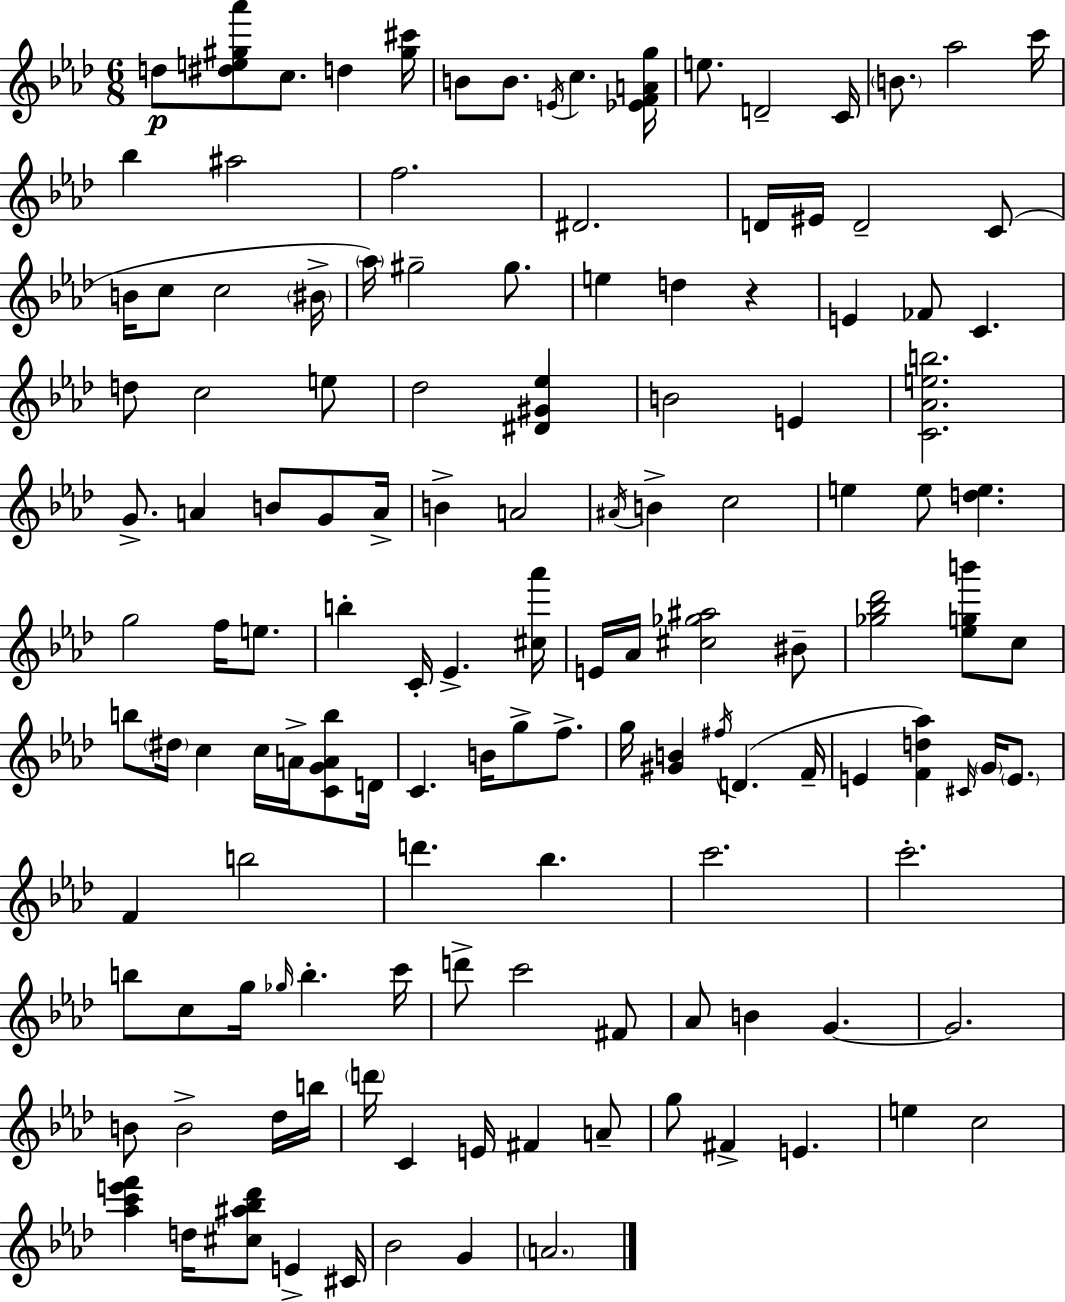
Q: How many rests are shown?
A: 1